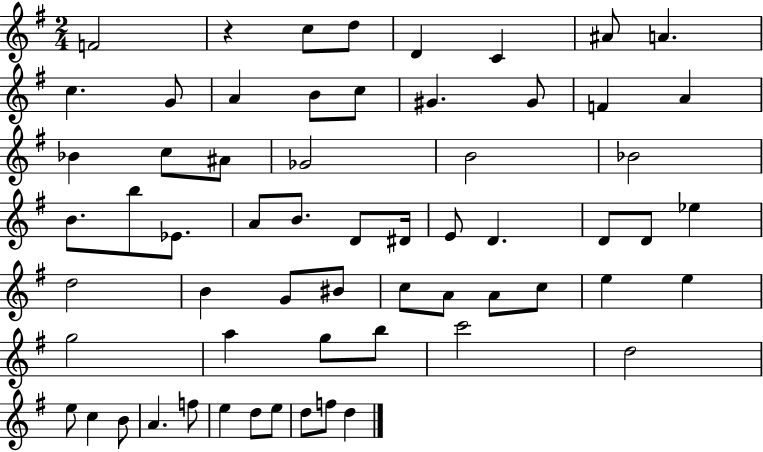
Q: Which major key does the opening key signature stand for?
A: G major